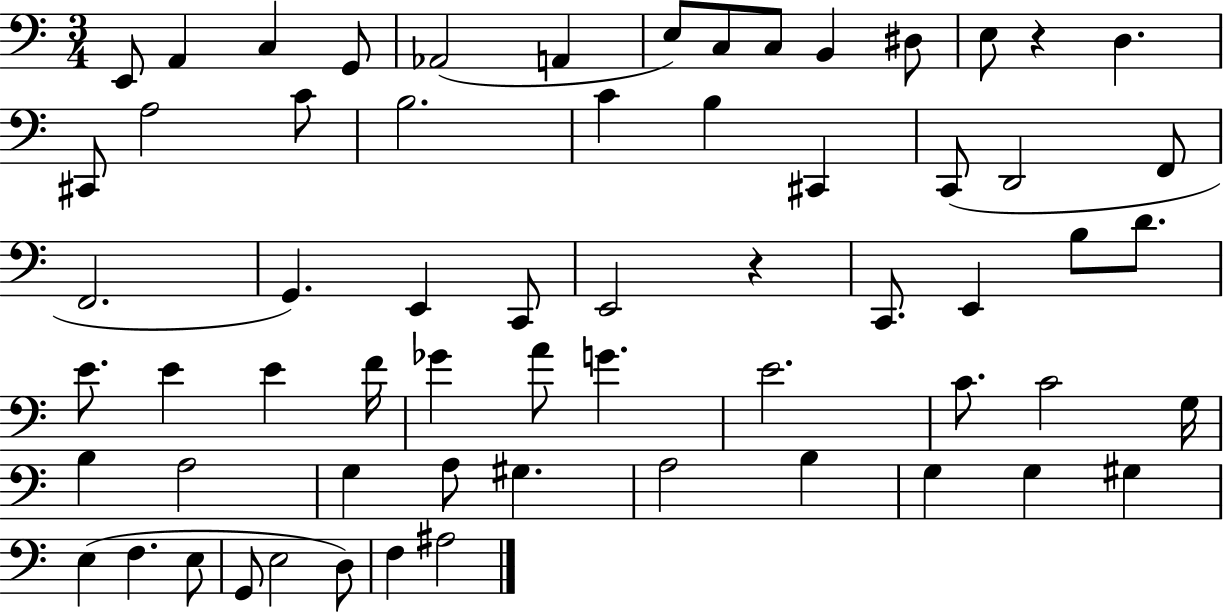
E2/e A2/q C3/q G2/e Ab2/h A2/q E3/e C3/e C3/e B2/q D#3/e E3/e R/q D3/q. C#2/e A3/h C4/e B3/h. C4/q B3/q C#2/q C2/e D2/h F2/e F2/h. G2/q. E2/q C2/e E2/h R/q C2/e. E2/q B3/e D4/e. E4/e. E4/q E4/q F4/s Gb4/q A4/e G4/q. E4/h. C4/e. C4/h G3/s B3/q A3/h G3/q A3/e G#3/q. A3/h B3/q G3/q G3/q G#3/q E3/q F3/q. E3/e G2/e E3/h D3/e F3/q A#3/h